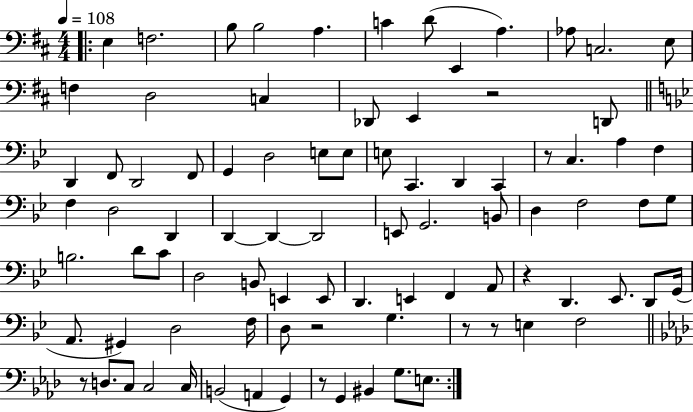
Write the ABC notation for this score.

X:1
T:
M:4/4
L:1/8
Q:1/4=108
K:D clef=bass
|: E,2 =F,6 | B, B,4 A,3 | =C2 (D E,,2 A,3) | _A, =C,6 E, |
=F,2 D,4 =C,2 | _D,, E,,2 z4 =D,, ||
K:Gm clef=bass
D,,2 F,, D,,4 F,, | G,,2 D,4 =E, =E, | =E, C,,3 D,,2 C,,2 | z C,3 A,2 F,2 |
F,2 D,4 D,,2 | D,,2- D,,2- D,,4 | =E,, G,,6 =B,, | D,2 F,4 F, G, |
=B,6 D C | D,4 =B,, =E,,2 =E,, | D,,3 =E,,2 F,,2 A,, | z2 D,,3 E,,3/2 D,, (G,,/2 |
A,,3/2 ^G,,2) D,4 F,/2 | D, z4 G,3 | z z =E,2 F,4 ||
K:Ab clef=bass
z =D,3/2 C, C,4 C,/2 | (=B,,4 =A,,2 G,,2) | z G,,2 ^B,,2 G,3/2 =E,3/2 :|